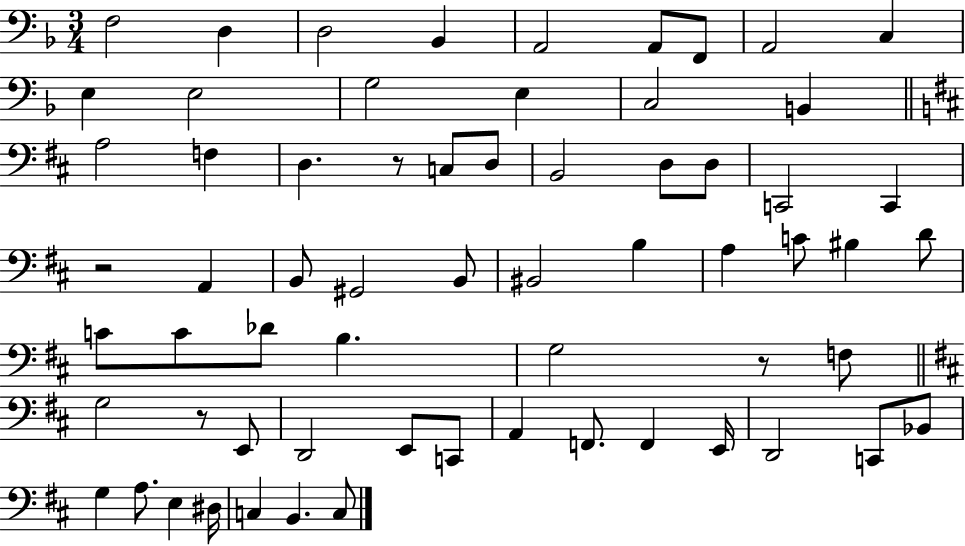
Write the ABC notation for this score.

X:1
T:
M:3/4
L:1/8
K:F clef=bass
F,4 D,2 | D,4 B,,2 | A,,4 A,, F,, | A,,4 C,2 |
E,2 E,4 | G,4 E,2 | C,4 =B,,2 ||
K:Bm clef=bass
A,4 =F,2 | D,3 z =C, D, | B,,4 D, D, | =C,,4 =C,,2 |
z4 A,,2 | B,, ^G,,4 B,, | ^B,,4 =B,2 | A,2 =C ^B,2 D |
=C =C _D B,3 | G,4 z =F, ||
K:D clef=bass
G,4 z E,, | D,,4 E,, =C,, | A,,2 =F,,3/2 =F,,2 E,,/2 | D,,4 =C,, _B,, |
G,2 A,3/2 E,2 ^D,/2 | =C,2 B,,3 =C, |]